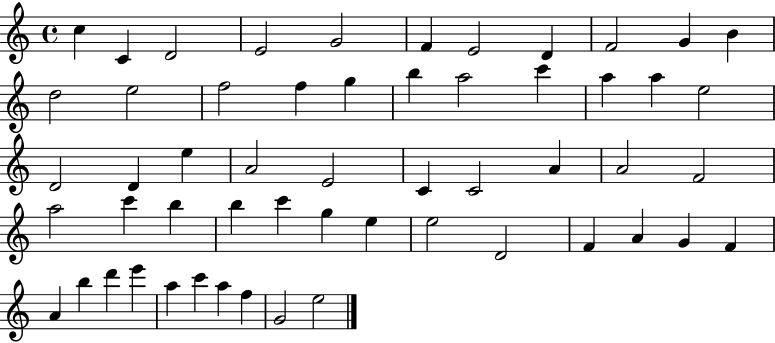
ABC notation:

X:1
T:
M:C
L:1/8
K:C
c2 C2 D4 | E4 G4 | F2 E4 D2 | F4 G2 B2 |
d4 e4 | f4 f2 g2 | b2 a4 c'2 | a2 a2 e4 |
D4 D2 e2 | A4 E4 | C2 C4 A2 | A4 F4 |
a4 c'2 b2 | b2 c'2 g2 e2 | e4 D4 | F2 A2 G2 F2 |
A2 b2 d'2 e'2 | a2 c'2 a2 f2 | G4 e4 |]